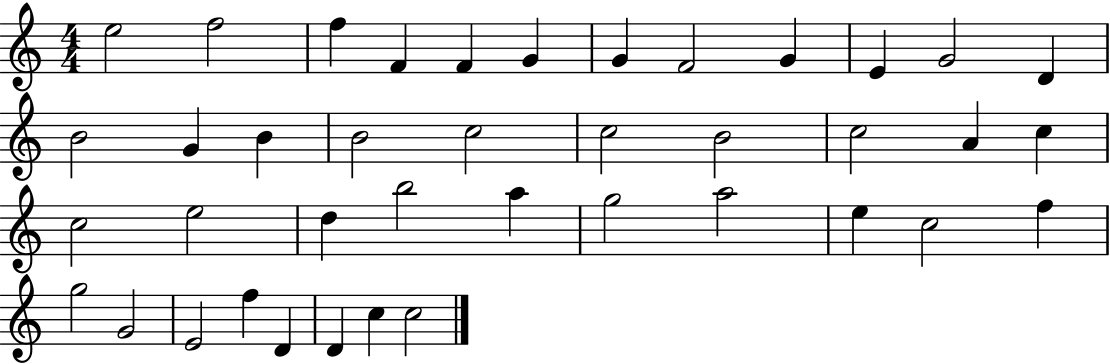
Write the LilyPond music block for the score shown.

{
  \clef treble
  \numericTimeSignature
  \time 4/4
  \key c \major
  e''2 f''2 | f''4 f'4 f'4 g'4 | g'4 f'2 g'4 | e'4 g'2 d'4 | \break b'2 g'4 b'4 | b'2 c''2 | c''2 b'2 | c''2 a'4 c''4 | \break c''2 e''2 | d''4 b''2 a''4 | g''2 a''2 | e''4 c''2 f''4 | \break g''2 g'2 | e'2 f''4 d'4 | d'4 c''4 c''2 | \bar "|."
}